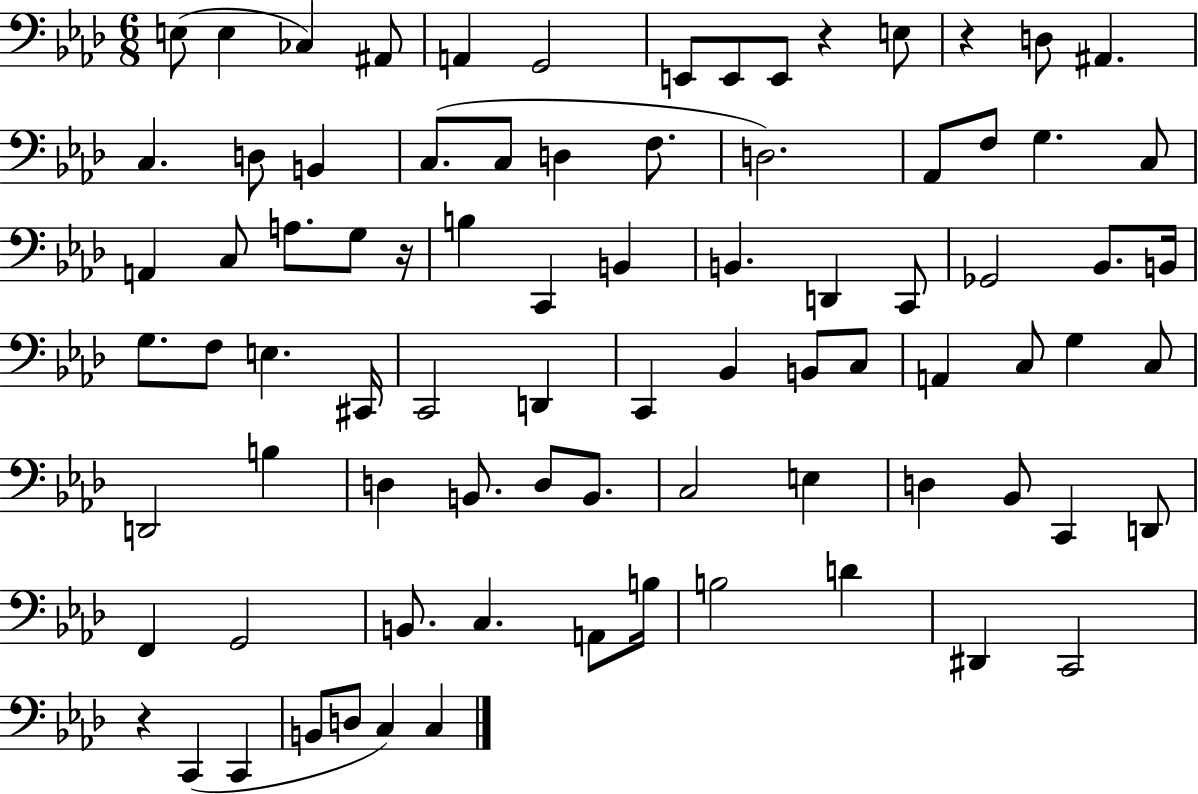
E3/e E3/q Cb3/q A#2/e A2/q G2/h E2/e E2/e E2/e R/q E3/e R/q D3/e A#2/q. C3/q. D3/e B2/q C3/e. C3/e D3/q F3/e. D3/h. Ab2/e F3/e G3/q. C3/e A2/q C3/e A3/e. G3/e R/s B3/q C2/q B2/q B2/q. D2/q C2/e Gb2/h Bb2/e. B2/s G3/e. F3/e E3/q. C#2/s C2/h D2/q C2/q Bb2/q B2/e C3/e A2/q C3/e G3/q C3/e D2/h B3/q D3/q B2/e. D3/e B2/e. C3/h E3/q D3/q Bb2/e C2/q D2/e F2/q G2/h B2/e. C3/q. A2/e B3/s B3/h D4/q D#2/q C2/h R/q C2/q C2/q B2/e D3/e C3/q C3/q